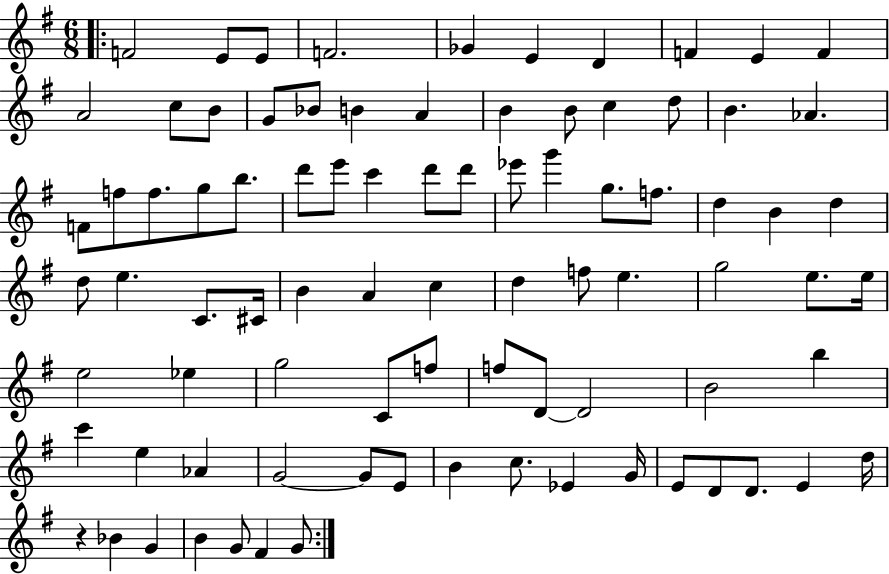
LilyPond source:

{
  \clef treble
  \numericTimeSignature
  \time 6/8
  \key g \major
  \repeat volta 2 { \bar ".|:" f'2 e'8 e'8 | f'2. | ges'4 e'4 d'4 | f'4 e'4 f'4 | \break a'2 c''8 b'8 | g'8 bes'8 b'4 a'4 | b'4 b'8 c''4 d''8 | b'4. aes'4. | \break f'8 f''8 f''8. g''8 b''8. | d'''8 e'''8 c'''4 d'''8 d'''8 | ees'''8 g'''4 g''8. f''8. | d''4 b'4 d''4 | \break d''8 e''4. c'8. cis'16 | b'4 a'4 c''4 | d''4 f''8 e''4. | g''2 e''8. e''16 | \break e''2 ees''4 | g''2 c'8 f''8 | f''8 d'8~ d'2 | b'2 b''4 | \break c'''4 e''4 aes'4 | g'2~ g'8 e'8 | b'4 c''8. ees'4 g'16 | e'8 d'8 d'8. e'4 d''16 | \break r4 bes'4 g'4 | b'4 g'8 fis'4 g'8 | }
}